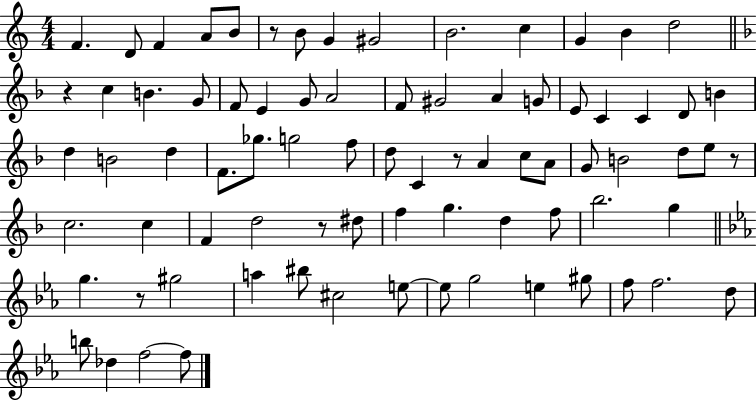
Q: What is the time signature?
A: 4/4